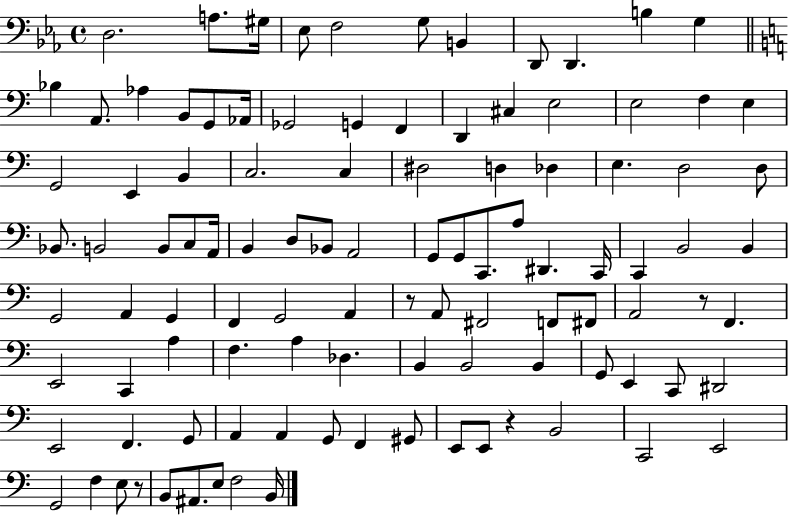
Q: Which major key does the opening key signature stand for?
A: Eb major